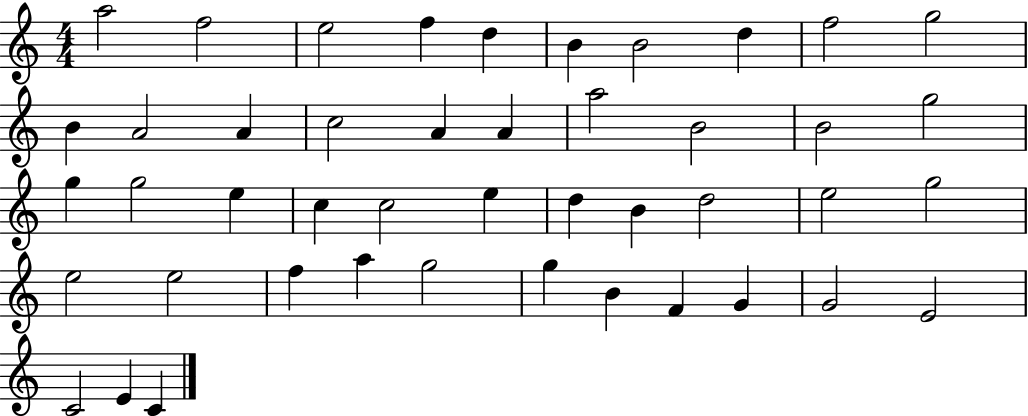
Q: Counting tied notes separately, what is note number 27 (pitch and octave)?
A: D5